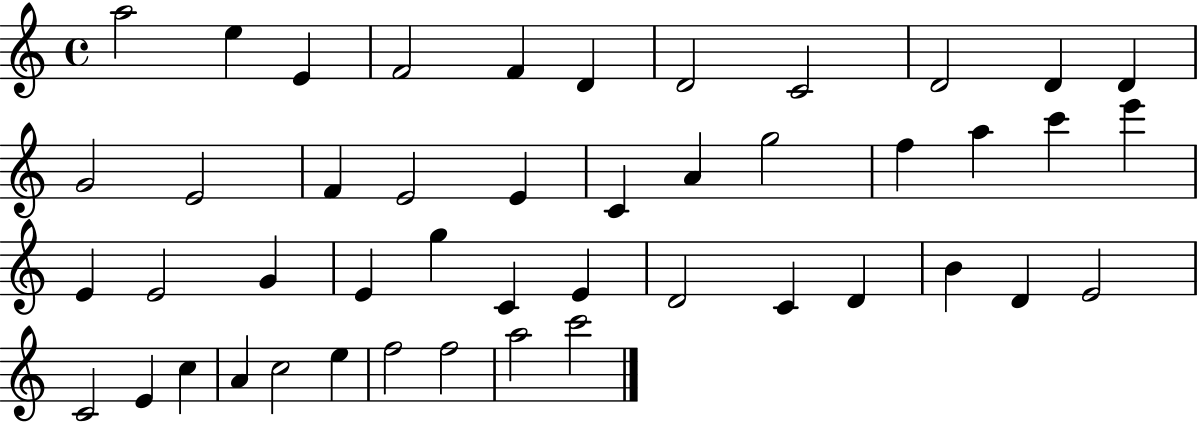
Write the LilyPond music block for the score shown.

{
  \clef treble
  \time 4/4
  \defaultTimeSignature
  \key c \major
  a''2 e''4 e'4 | f'2 f'4 d'4 | d'2 c'2 | d'2 d'4 d'4 | \break g'2 e'2 | f'4 e'2 e'4 | c'4 a'4 g''2 | f''4 a''4 c'''4 e'''4 | \break e'4 e'2 g'4 | e'4 g''4 c'4 e'4 | d'2 c'4 d'4 | b'4 d'4 e'2 | \break c'2 e'4 c''4 | a'4 c''2 e''4 | f''2 f''2 | a''2 c'''2 | \break \bar "|."
}